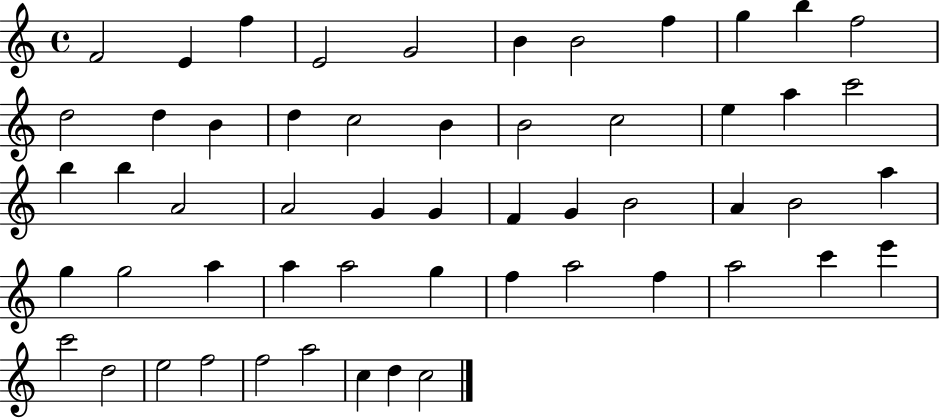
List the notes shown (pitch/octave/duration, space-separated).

F4/h E4/q F5/q E4/h G4/h B4/q B4/h F5/q G5/q B5/q F5/h D5/h D5/q B4/q D5/q C5/h B4/q B4/h C5/h E5/q A5/q C6/h B5/q B5/q A4/h A4/h G4/q G4/q F4/q G4/q B4/h A4/q B4/h A5/q G5/q G5/h A5/q A5/q A5/h G5/q F5/q A5/h F5/q A5/h C6/q E6/q C6/h D5/h E5/h F5/h F5/h A5/h C5/q D5/q C5/h